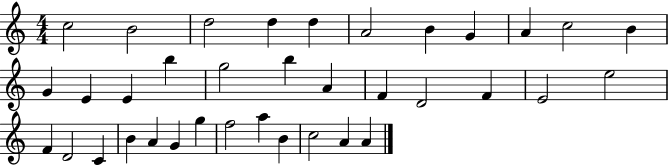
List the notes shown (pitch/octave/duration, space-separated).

C5/h B4/h D5/h D5/q D5/q A4/h B4/q G4/q A4/q C5/h B4/q G4/q E4/q E4/q B5/q G5/h B5/q A4/q F4/q D4/h F4/q E4/h E5/h F4/q D4/h C4/q B4/q A4/q G4/q G5/q F5/h A5/q B4/q C5/h A4/q A4/q